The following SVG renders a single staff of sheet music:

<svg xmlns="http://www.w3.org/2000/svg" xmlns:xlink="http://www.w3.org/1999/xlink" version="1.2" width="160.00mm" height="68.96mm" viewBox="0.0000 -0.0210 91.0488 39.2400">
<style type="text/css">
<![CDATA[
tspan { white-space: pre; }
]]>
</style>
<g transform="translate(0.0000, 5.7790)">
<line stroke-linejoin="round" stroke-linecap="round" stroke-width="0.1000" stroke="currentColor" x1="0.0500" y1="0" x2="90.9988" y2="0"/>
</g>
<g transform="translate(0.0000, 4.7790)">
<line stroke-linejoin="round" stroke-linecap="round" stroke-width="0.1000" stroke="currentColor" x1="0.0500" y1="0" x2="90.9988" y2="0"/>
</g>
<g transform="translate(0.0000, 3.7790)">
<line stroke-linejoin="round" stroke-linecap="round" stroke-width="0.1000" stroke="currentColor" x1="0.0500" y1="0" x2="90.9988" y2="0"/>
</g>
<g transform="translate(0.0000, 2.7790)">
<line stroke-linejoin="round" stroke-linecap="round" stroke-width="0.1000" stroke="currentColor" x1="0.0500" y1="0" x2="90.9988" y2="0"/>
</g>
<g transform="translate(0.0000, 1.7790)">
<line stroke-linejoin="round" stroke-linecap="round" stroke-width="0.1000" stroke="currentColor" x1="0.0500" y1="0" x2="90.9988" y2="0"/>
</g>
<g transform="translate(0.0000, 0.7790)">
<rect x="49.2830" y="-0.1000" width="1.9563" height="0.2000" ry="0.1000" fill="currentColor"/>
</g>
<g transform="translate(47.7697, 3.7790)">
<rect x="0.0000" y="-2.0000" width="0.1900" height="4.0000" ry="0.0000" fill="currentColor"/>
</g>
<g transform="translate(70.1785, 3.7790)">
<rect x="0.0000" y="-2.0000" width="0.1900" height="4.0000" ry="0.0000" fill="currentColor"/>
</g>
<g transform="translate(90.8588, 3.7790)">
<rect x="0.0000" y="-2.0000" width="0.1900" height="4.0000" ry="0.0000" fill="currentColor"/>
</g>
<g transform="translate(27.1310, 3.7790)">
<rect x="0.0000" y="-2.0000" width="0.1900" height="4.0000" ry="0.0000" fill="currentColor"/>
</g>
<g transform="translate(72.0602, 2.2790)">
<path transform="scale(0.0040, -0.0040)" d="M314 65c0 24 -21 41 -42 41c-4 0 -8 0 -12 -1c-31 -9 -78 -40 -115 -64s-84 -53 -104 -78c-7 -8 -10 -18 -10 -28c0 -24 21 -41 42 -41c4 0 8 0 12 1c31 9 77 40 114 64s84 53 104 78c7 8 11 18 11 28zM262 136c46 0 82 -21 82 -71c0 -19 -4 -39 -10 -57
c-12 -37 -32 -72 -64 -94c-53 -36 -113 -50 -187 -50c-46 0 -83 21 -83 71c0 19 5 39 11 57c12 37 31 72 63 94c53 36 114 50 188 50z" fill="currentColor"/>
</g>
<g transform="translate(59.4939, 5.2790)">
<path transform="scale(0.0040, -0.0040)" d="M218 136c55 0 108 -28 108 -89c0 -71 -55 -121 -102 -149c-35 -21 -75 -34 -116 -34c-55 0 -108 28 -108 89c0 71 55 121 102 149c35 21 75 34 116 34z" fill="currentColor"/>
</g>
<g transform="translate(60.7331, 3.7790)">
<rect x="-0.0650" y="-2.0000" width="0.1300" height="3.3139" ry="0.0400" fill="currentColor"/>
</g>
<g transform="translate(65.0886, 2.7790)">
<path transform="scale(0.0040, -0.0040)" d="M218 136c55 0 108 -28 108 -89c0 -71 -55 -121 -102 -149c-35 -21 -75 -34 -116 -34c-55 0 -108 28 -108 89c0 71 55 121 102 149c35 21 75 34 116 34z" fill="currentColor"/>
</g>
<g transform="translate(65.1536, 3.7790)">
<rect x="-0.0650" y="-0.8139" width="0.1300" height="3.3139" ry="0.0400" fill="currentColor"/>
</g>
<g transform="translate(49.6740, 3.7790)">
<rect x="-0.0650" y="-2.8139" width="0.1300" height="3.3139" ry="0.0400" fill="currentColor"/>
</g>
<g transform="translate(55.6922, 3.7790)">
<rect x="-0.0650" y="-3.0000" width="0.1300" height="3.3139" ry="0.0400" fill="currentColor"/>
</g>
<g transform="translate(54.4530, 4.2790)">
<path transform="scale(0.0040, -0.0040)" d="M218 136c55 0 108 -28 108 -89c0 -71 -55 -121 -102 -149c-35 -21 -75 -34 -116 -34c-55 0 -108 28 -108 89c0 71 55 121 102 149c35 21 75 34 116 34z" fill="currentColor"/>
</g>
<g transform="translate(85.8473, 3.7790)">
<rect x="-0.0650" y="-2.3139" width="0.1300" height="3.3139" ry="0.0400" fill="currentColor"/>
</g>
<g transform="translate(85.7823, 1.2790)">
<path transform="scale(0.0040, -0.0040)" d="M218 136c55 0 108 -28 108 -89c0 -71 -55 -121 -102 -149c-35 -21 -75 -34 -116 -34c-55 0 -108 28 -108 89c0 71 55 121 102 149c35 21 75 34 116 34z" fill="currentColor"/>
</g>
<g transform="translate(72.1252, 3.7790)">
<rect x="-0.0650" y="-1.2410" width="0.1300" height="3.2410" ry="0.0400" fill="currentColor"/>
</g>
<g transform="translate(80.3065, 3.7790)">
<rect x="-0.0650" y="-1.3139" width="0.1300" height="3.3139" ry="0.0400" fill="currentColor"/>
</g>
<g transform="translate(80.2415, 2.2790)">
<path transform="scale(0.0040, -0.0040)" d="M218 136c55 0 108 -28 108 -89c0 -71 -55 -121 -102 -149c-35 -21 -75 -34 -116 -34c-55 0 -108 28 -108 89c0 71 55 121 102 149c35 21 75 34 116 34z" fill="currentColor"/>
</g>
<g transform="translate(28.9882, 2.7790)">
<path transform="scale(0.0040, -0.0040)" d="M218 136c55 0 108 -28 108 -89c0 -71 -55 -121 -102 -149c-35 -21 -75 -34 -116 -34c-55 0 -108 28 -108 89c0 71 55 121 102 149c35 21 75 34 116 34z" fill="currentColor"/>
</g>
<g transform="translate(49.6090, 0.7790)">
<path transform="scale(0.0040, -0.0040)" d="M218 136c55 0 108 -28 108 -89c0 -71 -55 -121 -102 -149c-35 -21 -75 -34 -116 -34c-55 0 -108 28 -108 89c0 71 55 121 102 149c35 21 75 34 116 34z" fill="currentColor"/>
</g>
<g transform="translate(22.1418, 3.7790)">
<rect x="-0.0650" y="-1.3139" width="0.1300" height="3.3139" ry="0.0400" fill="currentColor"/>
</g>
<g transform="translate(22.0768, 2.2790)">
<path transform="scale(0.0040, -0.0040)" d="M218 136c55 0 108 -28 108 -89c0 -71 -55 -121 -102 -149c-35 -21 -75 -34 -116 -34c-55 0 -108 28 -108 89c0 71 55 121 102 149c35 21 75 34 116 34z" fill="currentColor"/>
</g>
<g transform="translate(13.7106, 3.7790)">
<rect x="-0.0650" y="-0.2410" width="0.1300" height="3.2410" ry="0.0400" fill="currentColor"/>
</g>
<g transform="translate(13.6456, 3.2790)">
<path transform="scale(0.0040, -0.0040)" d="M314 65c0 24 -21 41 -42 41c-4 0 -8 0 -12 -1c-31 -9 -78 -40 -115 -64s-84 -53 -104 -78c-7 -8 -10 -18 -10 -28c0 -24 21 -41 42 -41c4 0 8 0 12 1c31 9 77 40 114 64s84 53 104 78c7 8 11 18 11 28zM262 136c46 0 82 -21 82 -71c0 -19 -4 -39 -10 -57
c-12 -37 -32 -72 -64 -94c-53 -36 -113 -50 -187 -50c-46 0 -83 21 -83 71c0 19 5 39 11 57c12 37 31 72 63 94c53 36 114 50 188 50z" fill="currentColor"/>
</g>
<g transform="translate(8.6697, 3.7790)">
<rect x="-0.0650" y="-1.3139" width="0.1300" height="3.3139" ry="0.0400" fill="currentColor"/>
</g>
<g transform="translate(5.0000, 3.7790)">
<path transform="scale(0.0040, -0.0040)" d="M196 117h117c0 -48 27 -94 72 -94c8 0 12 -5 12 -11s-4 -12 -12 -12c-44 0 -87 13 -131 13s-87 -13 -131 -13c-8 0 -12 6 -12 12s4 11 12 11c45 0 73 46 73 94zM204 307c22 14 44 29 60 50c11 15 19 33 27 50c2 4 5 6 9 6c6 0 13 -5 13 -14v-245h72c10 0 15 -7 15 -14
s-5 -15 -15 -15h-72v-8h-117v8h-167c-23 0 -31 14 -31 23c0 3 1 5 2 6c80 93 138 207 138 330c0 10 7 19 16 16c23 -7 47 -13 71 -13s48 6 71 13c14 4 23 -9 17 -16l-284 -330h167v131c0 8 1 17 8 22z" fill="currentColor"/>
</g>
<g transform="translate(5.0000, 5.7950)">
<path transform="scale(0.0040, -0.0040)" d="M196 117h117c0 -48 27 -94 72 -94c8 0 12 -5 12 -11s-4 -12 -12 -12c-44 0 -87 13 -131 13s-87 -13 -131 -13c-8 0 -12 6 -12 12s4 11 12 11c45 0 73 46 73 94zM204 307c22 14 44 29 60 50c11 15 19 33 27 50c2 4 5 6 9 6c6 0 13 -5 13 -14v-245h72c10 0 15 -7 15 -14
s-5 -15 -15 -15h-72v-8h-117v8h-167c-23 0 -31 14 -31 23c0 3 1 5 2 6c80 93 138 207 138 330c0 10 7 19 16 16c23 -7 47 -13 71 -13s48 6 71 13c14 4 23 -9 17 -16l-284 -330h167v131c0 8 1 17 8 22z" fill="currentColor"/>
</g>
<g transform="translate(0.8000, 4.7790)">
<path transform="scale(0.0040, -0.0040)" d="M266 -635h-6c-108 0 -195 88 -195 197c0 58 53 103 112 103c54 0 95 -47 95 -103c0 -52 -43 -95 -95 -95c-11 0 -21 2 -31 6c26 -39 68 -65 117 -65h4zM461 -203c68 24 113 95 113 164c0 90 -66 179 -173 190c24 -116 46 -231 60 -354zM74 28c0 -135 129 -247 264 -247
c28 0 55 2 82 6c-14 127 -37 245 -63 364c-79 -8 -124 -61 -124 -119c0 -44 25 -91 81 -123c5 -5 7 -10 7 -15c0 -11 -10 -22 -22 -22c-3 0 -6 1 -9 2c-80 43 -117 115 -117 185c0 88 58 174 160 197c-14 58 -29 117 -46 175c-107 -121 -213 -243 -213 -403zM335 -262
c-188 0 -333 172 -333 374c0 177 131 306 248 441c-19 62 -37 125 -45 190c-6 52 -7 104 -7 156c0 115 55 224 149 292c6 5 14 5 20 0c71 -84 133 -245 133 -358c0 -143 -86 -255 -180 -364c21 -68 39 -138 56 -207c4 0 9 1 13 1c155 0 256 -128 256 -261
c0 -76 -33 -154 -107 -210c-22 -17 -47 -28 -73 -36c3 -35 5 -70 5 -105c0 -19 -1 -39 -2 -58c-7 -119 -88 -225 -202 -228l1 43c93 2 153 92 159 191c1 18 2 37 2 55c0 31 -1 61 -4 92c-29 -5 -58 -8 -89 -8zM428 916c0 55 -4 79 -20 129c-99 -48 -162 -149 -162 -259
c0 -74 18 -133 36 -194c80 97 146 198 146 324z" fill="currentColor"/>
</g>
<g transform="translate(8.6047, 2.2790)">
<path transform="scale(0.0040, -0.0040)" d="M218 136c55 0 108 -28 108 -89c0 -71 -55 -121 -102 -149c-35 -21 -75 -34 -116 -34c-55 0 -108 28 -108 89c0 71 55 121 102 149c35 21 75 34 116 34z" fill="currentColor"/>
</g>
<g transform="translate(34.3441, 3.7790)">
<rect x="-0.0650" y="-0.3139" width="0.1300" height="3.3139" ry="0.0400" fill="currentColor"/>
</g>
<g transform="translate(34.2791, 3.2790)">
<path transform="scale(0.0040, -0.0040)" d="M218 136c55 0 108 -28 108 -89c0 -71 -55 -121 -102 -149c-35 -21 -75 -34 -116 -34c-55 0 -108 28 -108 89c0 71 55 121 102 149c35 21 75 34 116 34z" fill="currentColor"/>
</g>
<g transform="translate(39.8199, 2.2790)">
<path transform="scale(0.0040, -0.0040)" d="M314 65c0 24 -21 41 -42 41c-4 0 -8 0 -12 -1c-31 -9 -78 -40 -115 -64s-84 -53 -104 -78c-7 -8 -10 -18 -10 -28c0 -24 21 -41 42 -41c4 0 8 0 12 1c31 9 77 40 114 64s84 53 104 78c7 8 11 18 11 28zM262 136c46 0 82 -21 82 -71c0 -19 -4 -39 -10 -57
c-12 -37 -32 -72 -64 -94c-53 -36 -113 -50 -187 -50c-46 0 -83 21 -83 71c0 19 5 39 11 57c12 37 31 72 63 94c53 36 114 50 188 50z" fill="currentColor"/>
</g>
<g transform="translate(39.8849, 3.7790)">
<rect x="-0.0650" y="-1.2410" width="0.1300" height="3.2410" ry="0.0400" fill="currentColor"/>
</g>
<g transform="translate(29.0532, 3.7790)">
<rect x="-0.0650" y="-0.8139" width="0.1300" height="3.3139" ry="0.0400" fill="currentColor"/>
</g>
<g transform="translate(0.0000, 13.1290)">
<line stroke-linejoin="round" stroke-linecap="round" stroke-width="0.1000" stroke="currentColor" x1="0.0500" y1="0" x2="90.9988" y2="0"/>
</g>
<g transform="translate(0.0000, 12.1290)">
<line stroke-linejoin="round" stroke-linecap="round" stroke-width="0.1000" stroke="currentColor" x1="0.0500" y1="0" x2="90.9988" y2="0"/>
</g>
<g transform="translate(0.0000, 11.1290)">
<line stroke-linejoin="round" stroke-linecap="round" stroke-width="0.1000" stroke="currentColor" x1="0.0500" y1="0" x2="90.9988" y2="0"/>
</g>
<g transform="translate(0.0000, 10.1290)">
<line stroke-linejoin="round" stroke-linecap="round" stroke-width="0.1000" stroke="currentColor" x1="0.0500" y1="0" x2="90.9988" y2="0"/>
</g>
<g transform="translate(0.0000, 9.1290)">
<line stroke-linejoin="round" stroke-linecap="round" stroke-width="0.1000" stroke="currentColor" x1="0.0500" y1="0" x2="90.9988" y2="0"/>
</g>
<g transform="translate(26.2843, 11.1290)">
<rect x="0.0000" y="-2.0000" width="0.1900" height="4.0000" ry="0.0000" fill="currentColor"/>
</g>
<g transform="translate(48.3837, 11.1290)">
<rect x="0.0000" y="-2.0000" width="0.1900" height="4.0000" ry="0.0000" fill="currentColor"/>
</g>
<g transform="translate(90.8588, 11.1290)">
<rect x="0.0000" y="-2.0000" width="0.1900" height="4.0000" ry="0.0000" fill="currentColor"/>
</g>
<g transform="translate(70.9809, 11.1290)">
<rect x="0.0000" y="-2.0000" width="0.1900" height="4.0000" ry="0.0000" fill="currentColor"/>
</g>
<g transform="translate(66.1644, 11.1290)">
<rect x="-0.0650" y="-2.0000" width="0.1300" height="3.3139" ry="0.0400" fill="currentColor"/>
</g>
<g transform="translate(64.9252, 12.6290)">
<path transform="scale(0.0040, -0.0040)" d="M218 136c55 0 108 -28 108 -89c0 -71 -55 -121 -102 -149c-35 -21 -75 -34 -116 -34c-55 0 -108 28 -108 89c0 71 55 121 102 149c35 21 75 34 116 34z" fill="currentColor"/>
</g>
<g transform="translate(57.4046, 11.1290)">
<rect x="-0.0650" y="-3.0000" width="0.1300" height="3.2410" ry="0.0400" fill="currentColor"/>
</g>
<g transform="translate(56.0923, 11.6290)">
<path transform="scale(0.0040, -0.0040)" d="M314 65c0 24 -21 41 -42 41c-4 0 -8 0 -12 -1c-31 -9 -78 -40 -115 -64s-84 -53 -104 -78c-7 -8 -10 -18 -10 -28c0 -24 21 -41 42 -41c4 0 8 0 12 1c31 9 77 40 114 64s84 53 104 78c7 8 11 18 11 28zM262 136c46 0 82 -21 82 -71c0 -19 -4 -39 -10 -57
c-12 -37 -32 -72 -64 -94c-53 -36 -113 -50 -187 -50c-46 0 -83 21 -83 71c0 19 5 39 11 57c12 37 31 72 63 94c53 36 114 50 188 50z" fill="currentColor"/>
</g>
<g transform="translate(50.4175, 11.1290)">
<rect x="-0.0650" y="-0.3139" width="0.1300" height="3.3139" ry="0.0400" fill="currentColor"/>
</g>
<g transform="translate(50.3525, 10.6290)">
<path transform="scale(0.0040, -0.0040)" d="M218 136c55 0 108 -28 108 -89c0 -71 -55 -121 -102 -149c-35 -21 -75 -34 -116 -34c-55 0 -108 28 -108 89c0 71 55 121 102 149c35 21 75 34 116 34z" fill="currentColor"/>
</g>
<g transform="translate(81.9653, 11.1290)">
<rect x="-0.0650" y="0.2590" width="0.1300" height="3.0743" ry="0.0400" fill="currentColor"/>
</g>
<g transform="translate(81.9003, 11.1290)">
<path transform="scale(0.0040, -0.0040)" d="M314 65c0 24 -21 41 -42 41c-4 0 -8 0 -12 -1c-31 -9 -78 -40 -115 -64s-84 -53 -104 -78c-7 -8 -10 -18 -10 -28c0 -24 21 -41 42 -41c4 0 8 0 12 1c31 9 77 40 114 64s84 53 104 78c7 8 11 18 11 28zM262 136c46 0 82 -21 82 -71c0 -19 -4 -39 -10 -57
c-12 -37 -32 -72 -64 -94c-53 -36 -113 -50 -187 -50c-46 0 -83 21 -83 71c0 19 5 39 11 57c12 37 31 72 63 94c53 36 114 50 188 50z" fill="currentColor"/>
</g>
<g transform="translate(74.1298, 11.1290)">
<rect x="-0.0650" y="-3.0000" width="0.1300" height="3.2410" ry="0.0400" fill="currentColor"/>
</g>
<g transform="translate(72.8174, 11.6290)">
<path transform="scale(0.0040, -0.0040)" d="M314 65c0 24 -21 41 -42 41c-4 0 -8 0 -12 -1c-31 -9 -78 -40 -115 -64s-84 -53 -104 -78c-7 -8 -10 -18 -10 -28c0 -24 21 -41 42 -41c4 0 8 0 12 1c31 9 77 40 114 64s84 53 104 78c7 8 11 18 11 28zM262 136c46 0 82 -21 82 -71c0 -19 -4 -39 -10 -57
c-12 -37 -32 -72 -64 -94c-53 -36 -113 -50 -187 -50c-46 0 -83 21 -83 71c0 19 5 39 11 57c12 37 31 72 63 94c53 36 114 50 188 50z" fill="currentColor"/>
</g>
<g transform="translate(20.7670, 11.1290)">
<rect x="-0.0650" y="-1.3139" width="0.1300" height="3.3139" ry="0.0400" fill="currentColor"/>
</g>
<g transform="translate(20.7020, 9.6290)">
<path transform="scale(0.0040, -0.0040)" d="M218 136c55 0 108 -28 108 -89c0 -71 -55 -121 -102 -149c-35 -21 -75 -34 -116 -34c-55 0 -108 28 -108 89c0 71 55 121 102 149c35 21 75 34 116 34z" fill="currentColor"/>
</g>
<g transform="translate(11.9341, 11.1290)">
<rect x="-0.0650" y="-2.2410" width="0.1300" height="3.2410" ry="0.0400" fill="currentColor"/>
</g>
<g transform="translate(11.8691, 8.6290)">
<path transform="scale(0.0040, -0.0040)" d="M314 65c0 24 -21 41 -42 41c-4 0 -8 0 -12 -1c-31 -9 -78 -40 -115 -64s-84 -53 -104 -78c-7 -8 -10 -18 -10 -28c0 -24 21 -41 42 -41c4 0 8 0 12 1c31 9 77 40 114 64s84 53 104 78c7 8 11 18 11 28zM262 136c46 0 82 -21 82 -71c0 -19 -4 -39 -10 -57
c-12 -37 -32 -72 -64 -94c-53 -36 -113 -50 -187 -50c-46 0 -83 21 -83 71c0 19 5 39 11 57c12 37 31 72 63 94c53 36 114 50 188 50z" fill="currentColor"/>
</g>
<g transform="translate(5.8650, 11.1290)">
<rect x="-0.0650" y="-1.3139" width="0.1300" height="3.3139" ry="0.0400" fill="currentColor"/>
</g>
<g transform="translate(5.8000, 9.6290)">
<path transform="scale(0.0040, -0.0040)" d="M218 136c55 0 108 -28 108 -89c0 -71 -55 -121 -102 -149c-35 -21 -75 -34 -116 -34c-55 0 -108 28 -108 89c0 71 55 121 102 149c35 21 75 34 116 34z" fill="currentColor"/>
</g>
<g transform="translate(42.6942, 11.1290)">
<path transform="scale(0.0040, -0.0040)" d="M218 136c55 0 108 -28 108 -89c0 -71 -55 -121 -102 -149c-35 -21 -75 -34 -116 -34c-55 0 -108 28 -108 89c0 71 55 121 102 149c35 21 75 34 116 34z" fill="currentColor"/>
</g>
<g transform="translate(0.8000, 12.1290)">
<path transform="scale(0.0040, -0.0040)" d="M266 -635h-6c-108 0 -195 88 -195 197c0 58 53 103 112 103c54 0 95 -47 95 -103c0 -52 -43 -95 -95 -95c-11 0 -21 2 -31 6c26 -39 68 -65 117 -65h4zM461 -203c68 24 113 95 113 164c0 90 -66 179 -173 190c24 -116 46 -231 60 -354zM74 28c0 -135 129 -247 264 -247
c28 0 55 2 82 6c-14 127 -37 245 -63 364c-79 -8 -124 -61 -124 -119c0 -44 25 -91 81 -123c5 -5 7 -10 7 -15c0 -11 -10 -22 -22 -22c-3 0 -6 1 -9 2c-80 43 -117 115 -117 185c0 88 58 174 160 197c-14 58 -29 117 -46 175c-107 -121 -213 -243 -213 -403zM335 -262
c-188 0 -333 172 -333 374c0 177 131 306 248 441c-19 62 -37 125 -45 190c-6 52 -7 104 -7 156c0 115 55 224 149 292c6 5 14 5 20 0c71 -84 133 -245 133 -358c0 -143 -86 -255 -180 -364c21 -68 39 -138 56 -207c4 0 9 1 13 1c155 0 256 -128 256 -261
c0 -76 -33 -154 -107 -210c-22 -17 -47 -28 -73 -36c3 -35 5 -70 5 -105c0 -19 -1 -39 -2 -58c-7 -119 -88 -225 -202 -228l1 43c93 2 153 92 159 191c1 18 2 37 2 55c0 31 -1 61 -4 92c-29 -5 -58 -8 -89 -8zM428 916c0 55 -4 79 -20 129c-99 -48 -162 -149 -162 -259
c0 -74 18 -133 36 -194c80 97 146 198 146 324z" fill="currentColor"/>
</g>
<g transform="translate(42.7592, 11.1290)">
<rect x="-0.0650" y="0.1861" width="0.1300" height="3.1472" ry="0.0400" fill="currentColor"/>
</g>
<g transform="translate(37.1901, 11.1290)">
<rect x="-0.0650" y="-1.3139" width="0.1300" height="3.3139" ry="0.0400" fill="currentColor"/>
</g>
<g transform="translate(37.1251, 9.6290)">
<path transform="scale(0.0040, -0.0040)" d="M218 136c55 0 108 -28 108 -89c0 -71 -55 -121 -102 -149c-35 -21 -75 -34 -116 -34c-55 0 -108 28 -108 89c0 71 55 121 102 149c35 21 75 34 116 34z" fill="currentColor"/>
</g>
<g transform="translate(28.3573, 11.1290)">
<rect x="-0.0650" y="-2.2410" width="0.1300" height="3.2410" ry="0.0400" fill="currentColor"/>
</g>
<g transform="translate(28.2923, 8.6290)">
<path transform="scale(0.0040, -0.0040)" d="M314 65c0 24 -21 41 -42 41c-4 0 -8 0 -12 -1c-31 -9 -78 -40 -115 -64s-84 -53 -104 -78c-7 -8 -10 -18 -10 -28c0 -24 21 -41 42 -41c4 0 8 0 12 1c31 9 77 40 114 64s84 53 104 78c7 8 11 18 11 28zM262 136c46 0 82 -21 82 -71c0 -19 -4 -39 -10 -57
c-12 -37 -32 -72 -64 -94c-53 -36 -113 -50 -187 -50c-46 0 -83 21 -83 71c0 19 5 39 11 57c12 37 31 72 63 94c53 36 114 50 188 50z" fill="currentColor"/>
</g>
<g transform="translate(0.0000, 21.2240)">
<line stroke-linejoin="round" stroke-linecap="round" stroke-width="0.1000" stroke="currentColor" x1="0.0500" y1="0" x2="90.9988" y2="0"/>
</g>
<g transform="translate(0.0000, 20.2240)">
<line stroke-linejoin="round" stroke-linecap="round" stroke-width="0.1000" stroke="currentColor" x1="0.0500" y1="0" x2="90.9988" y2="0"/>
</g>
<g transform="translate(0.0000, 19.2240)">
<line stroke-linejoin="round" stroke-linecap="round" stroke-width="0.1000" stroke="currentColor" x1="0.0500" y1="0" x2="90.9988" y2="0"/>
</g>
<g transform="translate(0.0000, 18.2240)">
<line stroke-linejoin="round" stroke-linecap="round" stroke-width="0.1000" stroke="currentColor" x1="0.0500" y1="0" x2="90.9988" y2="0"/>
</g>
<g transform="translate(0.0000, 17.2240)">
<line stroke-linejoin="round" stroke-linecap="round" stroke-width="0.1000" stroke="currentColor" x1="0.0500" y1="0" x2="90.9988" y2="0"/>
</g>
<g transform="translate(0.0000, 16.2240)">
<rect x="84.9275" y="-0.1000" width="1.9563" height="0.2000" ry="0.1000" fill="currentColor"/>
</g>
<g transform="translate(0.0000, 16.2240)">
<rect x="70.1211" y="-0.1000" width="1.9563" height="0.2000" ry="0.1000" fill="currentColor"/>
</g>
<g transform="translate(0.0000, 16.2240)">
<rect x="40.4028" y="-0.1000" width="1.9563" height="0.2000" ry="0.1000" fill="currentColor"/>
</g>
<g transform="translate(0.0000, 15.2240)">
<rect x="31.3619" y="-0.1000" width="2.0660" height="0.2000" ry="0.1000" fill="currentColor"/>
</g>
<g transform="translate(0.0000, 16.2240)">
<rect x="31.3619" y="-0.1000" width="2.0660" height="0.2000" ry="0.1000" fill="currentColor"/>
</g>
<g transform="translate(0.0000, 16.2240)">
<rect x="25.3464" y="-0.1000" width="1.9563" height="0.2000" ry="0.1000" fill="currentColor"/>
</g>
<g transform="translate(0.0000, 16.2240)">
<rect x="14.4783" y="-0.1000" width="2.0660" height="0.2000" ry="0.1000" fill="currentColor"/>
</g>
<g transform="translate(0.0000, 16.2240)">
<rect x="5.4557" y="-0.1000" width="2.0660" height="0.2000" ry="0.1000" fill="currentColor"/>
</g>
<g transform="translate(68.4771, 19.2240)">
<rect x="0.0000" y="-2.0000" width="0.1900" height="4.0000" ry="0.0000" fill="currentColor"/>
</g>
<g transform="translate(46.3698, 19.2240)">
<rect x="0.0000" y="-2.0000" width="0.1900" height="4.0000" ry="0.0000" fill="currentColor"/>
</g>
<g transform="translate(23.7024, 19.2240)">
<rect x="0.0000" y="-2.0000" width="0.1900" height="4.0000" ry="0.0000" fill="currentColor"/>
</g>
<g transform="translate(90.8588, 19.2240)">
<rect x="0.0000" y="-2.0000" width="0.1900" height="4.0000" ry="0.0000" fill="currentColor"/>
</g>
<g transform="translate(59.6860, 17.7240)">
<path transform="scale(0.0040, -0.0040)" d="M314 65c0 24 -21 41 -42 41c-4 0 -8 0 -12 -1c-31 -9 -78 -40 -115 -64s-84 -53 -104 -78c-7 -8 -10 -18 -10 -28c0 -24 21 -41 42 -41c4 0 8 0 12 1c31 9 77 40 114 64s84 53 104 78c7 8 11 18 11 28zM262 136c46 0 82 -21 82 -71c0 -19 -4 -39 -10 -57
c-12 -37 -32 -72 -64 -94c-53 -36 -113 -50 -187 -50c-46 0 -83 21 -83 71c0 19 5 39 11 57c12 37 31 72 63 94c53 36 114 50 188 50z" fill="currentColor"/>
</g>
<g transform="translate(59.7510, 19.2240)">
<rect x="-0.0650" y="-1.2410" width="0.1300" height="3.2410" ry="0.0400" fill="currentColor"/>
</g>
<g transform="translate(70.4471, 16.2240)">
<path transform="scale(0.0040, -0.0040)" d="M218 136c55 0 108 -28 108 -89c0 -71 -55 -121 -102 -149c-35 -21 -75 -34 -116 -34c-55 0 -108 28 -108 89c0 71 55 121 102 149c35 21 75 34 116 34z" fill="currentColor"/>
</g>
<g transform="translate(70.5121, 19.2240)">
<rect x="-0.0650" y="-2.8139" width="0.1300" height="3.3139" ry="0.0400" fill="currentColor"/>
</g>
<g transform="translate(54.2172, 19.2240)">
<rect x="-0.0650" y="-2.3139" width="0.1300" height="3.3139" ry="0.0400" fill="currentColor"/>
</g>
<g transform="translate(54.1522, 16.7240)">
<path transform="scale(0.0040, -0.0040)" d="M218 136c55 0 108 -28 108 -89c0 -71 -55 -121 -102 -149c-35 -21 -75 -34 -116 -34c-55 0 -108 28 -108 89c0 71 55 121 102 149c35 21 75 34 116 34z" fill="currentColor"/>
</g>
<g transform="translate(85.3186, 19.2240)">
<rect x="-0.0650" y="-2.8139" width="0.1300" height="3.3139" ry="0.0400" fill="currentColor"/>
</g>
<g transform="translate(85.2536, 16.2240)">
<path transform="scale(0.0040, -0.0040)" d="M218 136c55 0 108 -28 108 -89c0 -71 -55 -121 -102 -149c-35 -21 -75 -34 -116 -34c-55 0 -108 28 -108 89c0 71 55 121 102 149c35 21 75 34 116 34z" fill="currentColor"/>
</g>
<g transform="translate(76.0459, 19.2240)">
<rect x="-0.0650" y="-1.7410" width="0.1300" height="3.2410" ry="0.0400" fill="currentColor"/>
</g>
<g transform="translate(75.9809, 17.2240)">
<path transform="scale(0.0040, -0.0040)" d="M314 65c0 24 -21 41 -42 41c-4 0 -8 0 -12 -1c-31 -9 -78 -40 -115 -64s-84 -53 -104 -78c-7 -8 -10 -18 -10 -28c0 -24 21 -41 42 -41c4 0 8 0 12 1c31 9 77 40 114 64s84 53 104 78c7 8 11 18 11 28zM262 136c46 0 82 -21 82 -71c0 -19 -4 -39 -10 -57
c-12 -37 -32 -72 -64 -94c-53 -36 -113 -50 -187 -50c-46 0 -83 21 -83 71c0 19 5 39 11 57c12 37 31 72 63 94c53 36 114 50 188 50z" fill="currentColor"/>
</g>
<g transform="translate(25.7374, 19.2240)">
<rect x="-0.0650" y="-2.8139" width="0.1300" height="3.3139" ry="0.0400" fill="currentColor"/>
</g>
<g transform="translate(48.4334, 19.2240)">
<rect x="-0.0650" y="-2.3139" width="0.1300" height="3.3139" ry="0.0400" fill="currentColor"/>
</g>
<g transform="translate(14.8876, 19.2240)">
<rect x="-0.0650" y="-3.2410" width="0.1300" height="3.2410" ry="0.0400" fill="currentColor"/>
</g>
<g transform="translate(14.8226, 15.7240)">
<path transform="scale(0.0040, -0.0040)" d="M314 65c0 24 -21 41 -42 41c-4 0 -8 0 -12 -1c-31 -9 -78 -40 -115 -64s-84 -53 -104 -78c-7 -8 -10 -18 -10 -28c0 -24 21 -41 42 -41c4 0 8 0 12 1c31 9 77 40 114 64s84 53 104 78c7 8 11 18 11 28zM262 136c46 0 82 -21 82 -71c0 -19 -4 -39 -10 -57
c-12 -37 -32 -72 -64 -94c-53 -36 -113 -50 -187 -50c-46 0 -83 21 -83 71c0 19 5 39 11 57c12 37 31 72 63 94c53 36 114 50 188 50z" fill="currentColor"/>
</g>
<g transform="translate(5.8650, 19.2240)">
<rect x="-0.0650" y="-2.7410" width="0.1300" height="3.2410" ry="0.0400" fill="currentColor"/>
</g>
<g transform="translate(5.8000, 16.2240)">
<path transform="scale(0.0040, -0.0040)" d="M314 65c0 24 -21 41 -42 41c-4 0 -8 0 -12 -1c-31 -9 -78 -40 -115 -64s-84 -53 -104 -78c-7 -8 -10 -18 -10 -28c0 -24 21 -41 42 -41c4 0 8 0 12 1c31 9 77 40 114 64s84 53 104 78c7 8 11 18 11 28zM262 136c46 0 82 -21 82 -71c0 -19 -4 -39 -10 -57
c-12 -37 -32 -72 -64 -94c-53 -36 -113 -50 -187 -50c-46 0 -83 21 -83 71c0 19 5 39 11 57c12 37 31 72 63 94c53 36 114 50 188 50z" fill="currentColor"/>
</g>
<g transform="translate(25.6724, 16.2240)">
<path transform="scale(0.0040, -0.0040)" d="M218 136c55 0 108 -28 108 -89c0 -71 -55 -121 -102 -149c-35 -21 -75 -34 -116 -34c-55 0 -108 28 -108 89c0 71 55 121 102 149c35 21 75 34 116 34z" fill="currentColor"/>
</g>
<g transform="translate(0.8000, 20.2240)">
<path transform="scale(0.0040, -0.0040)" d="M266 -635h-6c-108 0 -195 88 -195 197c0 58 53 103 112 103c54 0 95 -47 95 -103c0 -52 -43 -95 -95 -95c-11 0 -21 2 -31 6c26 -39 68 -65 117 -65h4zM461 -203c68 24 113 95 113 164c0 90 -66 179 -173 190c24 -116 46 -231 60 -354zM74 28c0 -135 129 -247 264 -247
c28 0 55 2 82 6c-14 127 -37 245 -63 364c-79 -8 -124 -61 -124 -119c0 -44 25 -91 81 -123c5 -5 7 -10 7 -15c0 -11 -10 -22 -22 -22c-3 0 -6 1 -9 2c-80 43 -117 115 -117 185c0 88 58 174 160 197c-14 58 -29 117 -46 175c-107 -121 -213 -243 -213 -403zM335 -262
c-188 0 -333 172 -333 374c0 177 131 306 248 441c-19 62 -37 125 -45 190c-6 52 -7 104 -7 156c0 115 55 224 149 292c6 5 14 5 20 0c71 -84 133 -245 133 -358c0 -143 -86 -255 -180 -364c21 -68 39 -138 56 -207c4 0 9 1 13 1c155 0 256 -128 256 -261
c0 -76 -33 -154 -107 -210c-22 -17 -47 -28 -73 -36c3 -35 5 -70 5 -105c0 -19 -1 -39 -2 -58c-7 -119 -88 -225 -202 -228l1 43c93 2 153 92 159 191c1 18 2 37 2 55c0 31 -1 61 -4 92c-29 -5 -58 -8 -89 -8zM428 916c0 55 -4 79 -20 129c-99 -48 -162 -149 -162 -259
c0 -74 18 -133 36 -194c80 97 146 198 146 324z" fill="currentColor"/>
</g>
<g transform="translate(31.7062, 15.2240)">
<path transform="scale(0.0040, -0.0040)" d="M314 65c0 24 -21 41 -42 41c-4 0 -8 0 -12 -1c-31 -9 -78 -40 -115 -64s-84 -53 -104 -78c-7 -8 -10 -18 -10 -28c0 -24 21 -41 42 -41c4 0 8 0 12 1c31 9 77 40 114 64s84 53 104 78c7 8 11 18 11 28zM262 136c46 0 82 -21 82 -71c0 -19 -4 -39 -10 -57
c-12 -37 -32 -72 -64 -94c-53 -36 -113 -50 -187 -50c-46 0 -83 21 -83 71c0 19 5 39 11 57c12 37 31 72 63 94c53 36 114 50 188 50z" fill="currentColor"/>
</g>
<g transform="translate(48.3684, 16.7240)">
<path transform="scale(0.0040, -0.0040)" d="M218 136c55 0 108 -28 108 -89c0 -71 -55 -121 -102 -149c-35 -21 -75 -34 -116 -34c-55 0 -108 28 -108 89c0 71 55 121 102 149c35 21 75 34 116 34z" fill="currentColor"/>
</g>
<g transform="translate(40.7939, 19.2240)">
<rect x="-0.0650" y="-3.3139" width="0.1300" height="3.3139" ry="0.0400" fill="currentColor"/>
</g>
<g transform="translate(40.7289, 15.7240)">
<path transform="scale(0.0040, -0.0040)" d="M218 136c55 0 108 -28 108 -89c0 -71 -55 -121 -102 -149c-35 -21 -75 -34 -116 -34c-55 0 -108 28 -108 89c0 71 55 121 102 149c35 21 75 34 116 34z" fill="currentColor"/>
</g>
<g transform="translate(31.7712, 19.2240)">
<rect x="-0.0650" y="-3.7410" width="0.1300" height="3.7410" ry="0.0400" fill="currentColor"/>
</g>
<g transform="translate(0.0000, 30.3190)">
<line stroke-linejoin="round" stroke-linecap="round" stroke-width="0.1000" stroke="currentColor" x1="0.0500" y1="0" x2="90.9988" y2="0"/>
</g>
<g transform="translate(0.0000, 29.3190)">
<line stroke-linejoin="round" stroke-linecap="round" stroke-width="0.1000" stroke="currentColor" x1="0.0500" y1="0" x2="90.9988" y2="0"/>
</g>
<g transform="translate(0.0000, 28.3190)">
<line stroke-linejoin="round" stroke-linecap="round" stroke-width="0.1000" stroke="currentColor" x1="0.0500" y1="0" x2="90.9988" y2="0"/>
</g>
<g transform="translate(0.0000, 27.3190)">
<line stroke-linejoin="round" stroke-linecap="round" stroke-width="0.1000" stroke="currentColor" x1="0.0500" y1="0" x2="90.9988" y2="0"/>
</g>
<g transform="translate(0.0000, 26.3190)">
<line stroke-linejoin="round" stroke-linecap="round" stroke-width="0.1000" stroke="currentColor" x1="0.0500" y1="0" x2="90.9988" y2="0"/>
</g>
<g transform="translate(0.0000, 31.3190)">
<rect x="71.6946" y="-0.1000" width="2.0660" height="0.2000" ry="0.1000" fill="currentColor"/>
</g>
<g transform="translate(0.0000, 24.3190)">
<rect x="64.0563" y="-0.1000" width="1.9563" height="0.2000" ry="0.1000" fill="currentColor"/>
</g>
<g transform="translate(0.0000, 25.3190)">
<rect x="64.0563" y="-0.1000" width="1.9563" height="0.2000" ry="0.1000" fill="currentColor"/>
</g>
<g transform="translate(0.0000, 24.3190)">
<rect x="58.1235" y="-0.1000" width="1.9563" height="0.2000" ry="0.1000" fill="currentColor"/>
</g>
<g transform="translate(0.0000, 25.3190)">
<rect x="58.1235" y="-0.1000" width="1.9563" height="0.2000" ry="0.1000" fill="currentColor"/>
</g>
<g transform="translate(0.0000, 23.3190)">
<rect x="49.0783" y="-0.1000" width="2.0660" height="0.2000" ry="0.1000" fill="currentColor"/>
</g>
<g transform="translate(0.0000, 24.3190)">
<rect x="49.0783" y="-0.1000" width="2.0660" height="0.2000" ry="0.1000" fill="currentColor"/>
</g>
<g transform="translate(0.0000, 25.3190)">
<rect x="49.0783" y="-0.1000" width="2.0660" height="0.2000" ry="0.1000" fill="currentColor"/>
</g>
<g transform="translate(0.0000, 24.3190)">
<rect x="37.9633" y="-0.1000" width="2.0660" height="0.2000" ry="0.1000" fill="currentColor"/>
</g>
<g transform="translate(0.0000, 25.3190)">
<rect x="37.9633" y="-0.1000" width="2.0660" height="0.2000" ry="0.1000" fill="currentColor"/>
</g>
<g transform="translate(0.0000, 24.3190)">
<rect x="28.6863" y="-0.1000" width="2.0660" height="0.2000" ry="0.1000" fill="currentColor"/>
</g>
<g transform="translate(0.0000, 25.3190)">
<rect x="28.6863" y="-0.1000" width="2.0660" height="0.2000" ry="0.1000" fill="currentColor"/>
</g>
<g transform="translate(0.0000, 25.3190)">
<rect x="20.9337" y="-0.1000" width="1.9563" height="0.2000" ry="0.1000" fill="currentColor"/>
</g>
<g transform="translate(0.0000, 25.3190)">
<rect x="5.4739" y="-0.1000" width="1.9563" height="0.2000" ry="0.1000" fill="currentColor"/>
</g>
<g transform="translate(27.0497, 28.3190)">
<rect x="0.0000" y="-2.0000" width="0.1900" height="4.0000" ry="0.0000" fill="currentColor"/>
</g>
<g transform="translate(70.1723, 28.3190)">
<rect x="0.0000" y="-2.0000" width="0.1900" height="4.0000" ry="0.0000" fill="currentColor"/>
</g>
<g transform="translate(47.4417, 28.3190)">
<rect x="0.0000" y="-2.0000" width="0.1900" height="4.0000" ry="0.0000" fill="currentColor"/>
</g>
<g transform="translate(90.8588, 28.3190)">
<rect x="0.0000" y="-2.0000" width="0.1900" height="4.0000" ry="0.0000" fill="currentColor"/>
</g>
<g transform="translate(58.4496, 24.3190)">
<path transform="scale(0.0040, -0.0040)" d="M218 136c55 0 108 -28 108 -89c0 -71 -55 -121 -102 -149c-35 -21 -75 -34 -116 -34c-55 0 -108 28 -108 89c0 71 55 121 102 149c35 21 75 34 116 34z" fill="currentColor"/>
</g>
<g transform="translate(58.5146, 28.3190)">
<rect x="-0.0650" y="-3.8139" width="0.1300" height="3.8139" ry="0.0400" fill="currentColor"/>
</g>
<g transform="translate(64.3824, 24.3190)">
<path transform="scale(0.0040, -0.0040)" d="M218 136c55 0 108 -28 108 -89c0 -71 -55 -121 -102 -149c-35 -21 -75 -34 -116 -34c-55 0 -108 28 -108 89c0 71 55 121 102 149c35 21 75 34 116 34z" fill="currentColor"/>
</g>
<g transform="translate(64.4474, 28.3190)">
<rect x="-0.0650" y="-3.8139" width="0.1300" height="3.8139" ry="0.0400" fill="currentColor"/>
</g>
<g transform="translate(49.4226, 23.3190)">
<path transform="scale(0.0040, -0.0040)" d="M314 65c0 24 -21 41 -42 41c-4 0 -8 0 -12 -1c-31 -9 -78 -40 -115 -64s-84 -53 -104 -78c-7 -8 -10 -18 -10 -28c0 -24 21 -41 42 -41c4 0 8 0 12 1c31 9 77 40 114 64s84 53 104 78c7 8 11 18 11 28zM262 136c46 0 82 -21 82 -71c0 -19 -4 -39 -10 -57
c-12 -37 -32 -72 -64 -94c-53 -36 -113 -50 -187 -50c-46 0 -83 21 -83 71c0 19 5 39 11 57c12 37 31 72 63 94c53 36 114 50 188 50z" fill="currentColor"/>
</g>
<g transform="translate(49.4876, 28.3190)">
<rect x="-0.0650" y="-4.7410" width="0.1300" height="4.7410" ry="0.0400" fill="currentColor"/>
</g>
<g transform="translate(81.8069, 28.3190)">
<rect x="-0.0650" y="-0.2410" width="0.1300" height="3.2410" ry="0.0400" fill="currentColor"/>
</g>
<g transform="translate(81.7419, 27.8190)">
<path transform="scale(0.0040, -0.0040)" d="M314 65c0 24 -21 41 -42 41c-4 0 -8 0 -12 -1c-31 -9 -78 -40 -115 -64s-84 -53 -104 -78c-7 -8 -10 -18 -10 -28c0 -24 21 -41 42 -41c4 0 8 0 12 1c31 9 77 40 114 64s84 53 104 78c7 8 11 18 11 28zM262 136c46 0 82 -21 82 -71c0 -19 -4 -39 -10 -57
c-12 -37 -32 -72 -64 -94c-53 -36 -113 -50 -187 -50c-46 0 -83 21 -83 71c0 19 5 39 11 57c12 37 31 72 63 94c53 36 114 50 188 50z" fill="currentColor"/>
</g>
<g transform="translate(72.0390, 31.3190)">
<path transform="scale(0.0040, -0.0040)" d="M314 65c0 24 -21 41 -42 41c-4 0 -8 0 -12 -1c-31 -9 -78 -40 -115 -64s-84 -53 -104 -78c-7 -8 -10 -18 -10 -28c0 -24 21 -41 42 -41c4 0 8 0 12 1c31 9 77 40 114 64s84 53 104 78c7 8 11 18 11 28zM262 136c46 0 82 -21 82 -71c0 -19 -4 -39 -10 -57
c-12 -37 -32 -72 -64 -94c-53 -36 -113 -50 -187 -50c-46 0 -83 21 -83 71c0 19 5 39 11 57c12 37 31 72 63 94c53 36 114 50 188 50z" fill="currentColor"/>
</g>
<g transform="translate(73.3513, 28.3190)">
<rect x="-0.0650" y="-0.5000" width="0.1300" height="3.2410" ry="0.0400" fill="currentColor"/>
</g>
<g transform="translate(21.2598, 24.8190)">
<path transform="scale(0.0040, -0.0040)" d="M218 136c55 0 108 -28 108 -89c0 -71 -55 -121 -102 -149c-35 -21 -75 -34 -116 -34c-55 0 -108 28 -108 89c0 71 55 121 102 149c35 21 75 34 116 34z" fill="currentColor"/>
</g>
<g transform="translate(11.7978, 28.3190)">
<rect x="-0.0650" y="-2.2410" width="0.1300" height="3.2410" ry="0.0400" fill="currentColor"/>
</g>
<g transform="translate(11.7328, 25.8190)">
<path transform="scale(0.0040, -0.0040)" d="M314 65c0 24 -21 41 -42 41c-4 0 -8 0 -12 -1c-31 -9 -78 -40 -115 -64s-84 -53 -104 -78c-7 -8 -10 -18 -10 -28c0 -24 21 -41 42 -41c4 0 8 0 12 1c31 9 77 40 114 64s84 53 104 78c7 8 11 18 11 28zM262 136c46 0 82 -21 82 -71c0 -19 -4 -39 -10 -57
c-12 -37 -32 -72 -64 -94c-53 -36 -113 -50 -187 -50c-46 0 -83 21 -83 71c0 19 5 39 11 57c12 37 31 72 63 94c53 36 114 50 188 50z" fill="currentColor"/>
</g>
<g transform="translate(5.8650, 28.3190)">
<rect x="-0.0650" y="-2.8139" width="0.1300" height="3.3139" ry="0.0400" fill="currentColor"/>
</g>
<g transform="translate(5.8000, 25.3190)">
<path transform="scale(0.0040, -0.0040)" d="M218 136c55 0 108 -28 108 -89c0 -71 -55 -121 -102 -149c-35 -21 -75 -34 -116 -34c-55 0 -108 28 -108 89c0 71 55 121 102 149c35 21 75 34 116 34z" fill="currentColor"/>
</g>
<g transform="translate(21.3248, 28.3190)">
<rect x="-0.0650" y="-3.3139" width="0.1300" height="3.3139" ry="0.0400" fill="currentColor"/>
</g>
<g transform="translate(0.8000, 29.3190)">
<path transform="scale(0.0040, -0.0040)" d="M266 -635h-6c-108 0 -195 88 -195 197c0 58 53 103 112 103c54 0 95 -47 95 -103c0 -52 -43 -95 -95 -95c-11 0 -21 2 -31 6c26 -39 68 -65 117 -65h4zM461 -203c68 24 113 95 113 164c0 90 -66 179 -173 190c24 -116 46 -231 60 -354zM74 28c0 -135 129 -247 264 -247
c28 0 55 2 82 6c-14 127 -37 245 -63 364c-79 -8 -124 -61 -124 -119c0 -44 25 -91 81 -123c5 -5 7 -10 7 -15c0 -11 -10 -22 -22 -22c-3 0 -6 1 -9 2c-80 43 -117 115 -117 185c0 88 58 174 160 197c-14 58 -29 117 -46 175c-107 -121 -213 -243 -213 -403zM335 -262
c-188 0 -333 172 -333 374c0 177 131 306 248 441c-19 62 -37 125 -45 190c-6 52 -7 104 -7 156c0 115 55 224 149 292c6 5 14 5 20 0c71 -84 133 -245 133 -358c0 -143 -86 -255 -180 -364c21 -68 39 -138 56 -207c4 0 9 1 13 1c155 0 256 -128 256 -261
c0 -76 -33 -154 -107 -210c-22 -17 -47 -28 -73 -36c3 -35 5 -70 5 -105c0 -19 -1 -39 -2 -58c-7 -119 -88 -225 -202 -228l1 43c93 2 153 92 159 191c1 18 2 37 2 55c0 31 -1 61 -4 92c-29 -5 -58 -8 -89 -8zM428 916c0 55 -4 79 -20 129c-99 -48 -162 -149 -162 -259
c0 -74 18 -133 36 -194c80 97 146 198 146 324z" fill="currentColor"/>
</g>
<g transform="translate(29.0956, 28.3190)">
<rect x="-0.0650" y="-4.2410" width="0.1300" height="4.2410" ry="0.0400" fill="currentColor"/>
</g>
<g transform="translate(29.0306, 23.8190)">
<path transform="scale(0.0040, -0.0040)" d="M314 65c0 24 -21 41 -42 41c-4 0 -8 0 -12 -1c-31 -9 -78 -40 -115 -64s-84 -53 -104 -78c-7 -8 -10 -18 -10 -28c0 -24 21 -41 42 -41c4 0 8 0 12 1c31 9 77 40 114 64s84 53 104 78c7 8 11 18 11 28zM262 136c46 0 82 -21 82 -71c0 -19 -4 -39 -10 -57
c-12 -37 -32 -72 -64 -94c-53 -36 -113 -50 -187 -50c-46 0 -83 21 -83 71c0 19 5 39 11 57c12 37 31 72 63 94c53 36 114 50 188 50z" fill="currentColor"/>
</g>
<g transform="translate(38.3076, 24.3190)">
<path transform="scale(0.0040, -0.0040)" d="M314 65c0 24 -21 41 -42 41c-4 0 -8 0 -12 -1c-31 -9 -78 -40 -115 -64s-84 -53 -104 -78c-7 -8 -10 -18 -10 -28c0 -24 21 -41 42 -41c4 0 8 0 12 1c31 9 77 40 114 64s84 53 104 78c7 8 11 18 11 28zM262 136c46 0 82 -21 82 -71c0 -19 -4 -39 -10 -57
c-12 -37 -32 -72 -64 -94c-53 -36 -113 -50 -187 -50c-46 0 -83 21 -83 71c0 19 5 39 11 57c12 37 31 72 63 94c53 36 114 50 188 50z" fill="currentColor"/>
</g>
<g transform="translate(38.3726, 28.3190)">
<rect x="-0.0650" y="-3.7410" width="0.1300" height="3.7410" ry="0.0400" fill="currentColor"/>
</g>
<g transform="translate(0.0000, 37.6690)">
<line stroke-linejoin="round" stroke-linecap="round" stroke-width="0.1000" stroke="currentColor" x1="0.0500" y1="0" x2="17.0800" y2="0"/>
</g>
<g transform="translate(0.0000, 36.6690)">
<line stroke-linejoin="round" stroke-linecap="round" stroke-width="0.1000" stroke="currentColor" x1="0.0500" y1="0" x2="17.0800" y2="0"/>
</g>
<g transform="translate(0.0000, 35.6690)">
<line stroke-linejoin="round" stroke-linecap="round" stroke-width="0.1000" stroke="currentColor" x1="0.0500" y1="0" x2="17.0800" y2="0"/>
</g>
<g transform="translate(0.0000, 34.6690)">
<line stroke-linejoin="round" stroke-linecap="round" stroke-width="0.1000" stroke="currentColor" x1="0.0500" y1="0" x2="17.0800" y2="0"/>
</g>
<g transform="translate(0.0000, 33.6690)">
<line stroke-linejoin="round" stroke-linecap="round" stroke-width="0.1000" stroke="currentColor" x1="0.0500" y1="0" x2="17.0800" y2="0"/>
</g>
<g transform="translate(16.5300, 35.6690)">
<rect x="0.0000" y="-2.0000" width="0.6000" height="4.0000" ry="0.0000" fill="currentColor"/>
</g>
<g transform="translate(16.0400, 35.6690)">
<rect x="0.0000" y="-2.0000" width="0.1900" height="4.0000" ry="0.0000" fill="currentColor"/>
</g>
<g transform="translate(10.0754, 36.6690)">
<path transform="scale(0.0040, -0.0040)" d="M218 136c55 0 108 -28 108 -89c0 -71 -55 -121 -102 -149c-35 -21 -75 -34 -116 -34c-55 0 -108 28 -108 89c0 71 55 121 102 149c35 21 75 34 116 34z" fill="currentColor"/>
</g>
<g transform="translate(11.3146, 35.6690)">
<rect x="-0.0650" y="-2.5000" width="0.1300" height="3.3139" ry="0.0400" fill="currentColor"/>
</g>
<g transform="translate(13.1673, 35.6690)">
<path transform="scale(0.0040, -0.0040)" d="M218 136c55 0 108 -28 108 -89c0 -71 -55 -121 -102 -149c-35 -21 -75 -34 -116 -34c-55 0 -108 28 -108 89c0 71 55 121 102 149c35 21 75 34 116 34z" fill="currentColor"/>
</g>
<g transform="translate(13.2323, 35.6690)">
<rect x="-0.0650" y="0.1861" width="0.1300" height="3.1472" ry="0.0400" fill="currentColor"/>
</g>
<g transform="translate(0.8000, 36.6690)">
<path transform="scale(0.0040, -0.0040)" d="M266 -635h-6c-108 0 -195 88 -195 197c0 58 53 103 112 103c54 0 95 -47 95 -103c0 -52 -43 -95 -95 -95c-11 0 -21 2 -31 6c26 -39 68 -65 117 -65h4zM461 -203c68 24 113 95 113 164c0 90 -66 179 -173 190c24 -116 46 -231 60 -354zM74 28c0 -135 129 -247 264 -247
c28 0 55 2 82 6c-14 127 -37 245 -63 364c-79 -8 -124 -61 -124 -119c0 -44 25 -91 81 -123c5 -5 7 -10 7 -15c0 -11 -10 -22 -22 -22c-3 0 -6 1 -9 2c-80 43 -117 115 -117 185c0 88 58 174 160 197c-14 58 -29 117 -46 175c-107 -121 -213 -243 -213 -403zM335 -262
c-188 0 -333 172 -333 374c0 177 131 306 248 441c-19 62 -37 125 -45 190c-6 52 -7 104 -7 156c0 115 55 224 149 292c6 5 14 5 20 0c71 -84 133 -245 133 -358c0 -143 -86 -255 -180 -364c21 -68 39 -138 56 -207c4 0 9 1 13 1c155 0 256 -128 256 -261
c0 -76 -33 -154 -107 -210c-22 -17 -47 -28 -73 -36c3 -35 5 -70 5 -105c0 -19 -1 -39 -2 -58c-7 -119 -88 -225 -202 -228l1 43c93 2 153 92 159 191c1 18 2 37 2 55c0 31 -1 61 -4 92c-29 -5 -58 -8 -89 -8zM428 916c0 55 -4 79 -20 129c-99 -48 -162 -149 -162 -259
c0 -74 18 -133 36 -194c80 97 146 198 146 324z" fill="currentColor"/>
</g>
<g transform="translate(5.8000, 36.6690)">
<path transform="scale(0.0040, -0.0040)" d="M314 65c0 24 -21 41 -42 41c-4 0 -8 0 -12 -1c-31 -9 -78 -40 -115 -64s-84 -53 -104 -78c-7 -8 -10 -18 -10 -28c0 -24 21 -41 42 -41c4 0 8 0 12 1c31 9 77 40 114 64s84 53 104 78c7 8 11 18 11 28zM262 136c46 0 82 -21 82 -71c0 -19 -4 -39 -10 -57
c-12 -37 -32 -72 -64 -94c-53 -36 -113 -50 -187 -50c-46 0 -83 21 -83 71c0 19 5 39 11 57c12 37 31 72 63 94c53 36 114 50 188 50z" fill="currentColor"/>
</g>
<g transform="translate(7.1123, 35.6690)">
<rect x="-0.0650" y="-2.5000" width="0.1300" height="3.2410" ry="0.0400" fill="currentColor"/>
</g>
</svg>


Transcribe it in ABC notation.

X:1
T:
M:4/4
L:1/8
K:C
e2 c4 e2 | d2 c2 e4 | a2 A2 F2 d2 | e4 e2 g2 |
e2 g4 e2 | g4 e2 B2 | c2 A4 F2 | A4 B4 |
a4 b4 | a2 c'4 b2 | g2 g2 e4 | a2 f4 a2 |
a2 g4 b2 | d'4 c'4 | e'4 c'2 c'2 | C4 c4 |
G4 G2 B2 |]